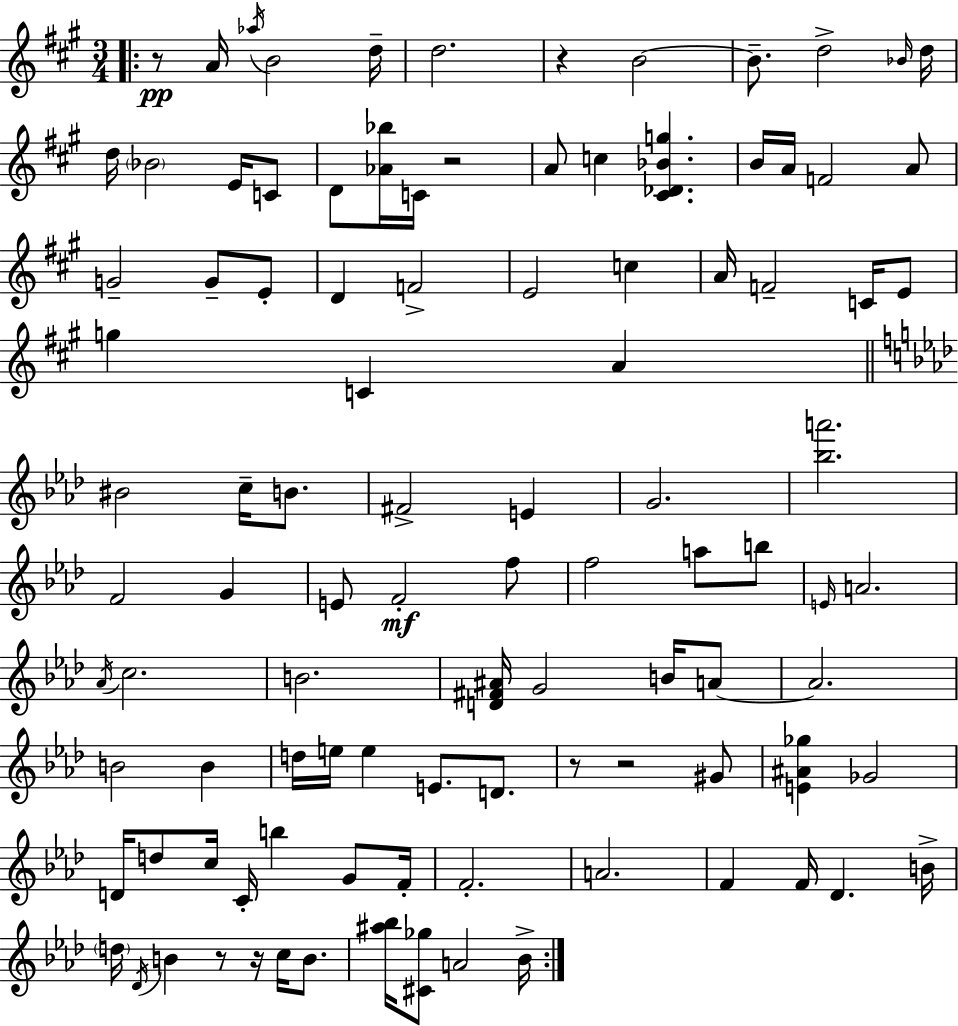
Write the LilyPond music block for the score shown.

{
  \clef treble
  \numericTimeSignature
  \time 3/4
  \key a \major
  \repeat volta 2 { \bar ".|:" r8\pp a'16 \acciaccatura { aes''16 } b'2 d''16-- | d''2. | r4 b'2~ | b'8.-- d''2-> \grace { bes'16 } d''16 | \break d''16 \parenthesize bes'2 e'16 c'8 | d'8 <aes' bes''>16 c'16 r2 | a'8 c''4 <cis' des' bes' g''>4. | b'16 a'16 f'2 a'8 | \break g'2-- g'8-- e'8-. | d'4 f'2-> | e'2 c''4 | a'16 f'2-- c'16 e'8 | \break g''4 c'4 a'4 | \bar "||" \break \key f \minor bis'2 c''16-- b'8. | fis'2-> e'4 | g'2. | <bes'' a'''>2. | \break f'2 g'4 | e'8 f'2-.\mf f''8 | f''2 a''8 b''8 | \grace { e'16 } a'2. | \break \acciaccatura { aes'16 } c''2. | b'2. | <d' fis' ais'>16 g'2 b'16 a'8~ | a'2. | \break b'2 b'4 | d''16 e''16 e''4 e'8. d'8. | r8 r2 gis'8 | <e' ais' ges''>4 ges'2 | \break d'16 d''8 c''16 c'16-. b''4 g'8 f'16-. | f'2.-. | a'2. | f'4 f'16 des'4. b'16-> | \break \parenthesize d''16 \acciaccatura { des'16 } b'4 r8 r16 c''16 b'8. | <ais'' bes''>16 <cis' ges''>8 a'2 bes'16-> | }
}